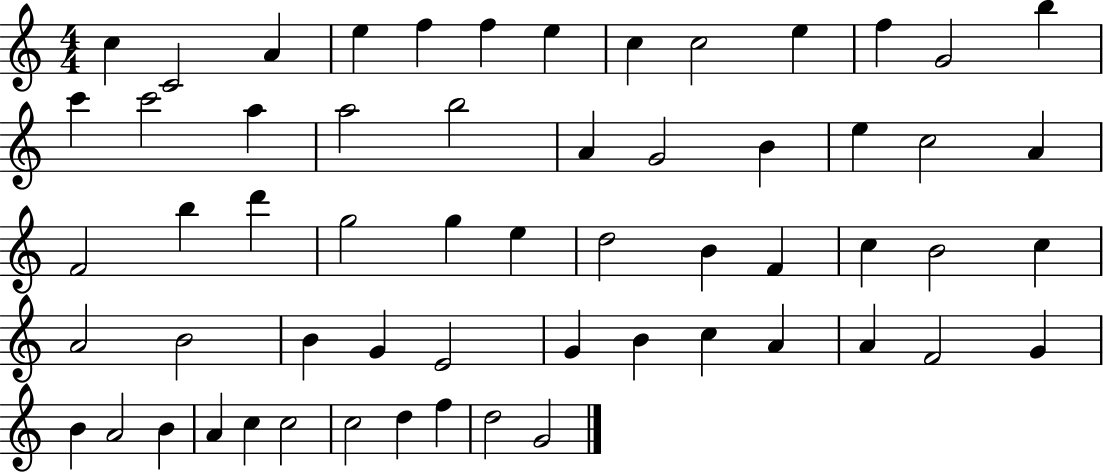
C5/q C4/h A4/q E5/q F5/q F5/q E5/q C5/q C5/h E5/q F5/q G4/h B5/q C6/q C6/h A5/q A5/h B5/h A4/q G4/h B4/q E5/q C5/h A4/q F4/h B5/q D6/q G5/h G5/q E5/q D5/h B4/q F4/q C5/q B4/h C5/q A4/h B4/h B4/q G4/q E4/h G4/q B4/q C5/q A4/q A4/q F4/h G4/q B4/q A4/h B4/q A4/q C5/q C5/h C5/h D5/q F5/q D5/h G4/h